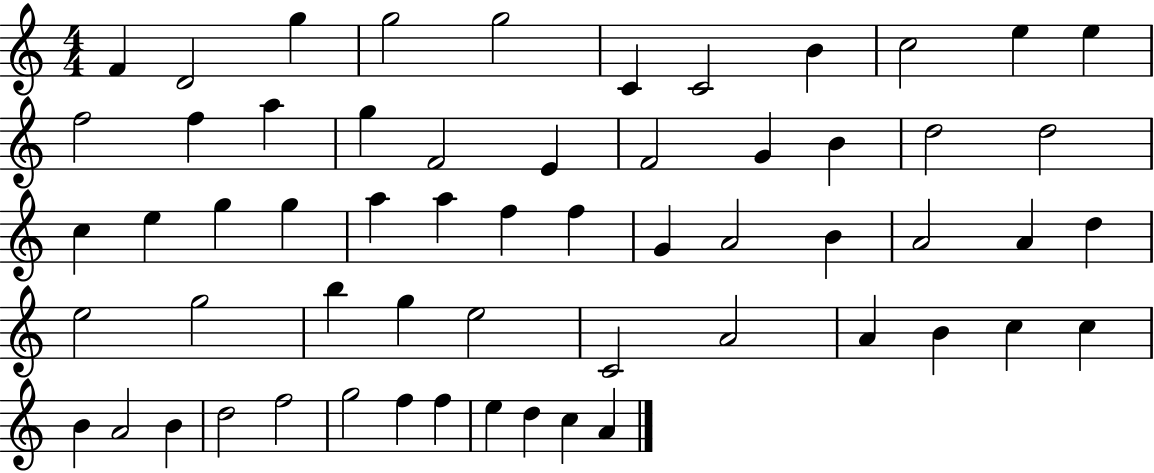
{
  \clef treble
  \numericTimeSignature
  \time 4/4
  \key c \major
  f'4 d'2 g''4 | g''2 g''2 | c'4 c'2 b'4 | c''2 e''4 e''4 | \break f''2 f''4 a''4 | g''4 f'2 e'4 | f'2 g'4 b'4 | d''2 d''2 | \break c''4 e''4 g''4 g''4 | a''4 a''4 f''4 f''4 | g'4 a'2 b'4 | a'2 a'4 d''4 | \break e''2 g''2 | b''4 g''4 e''2 | c'2 a'2 | a'4 b'4 c''4 c''4 | \break b'4 a'2 b'4 | d''2 f''2 | g''2 f''4 f''4 | e''4 d''4 c''4 a'4 | \break \bar "|."
}